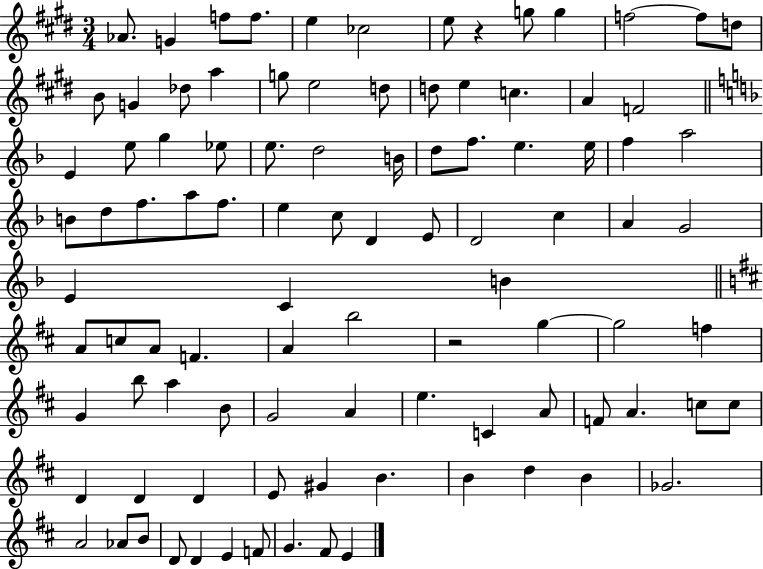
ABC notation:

X:1
T:
M:3/4
L:1/8
K:E
_A3/2 =G2 =f =f3/2 | e2 _c4 | e z2 =g =g2 | =f4- =f =d |
B =G2 _d a2 | =g e4 =d | =d e2 =c3 | A2 =F4 ||
K:Dm
E2 e g2 _e | e3/2 d4 =B/2 | d f3/2 e3 e/2 | f2 a4 |
=B d f3/2 a f3/2 | e2 c D2 E | D4 c2 | A2 G4 |
E2 C2 =B2 ||
K:D
A =c A =F3 | A2 b4 | z4 g2- | g4 =f2 |
G2 b a2 B | G4 A2 | e3 =C2 A | =F A3 =c =c |
D2 D2 D2 | E ^G2 B3 | B2 d2 B2 | _G6 |
A4 _A B | D D2 E2 =F | G3 F E2 |]